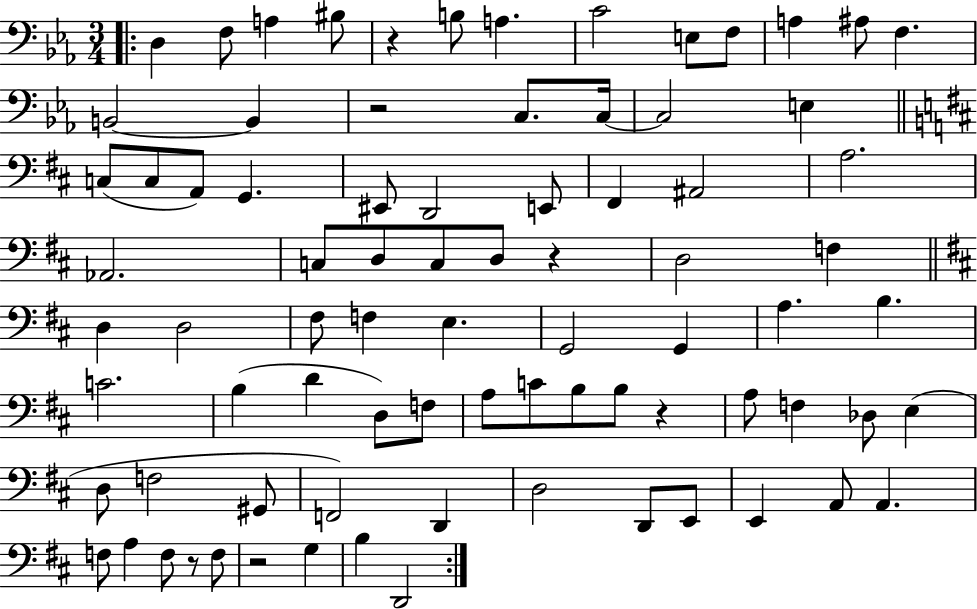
X:1
T:
M:3/4
L:1/8
K:Eb clef=bass
|: D,2 F, =A,2 ^B, | z2 =B, =A,3 | C4 =E, F, | =A,2 ^A, F,3 |
=B,,4- =B,,2 | z4 C,3/2 C,/2- | C,4 =E,2 ||
K:Bm clef=bass
(=C, =C, A,,) G,,3 | ^E,, D,,4 =E,, | F,,2 ^A,,4 | A,6 |
_A,,6 | =C, D, =C, D, z2 | D,4 =F,2 ||
K:D clef=bass
D,2 D,4 | F, =F,2 E,3 | G,,4 G,,2 | A,3 B,3 |
=C6 | (B,2 D2 D,) =F, | A, =C B, B, z2 | A, =F,2 _D, (E,2 |
D, =F,4 ^G,, | =F,,4) D,,2 | D,4 D,, E,, | E,,2 A,, A,,3 |
=F, A,2 =F, z =F, | z4 G,2 | B,2 D,,4 :|